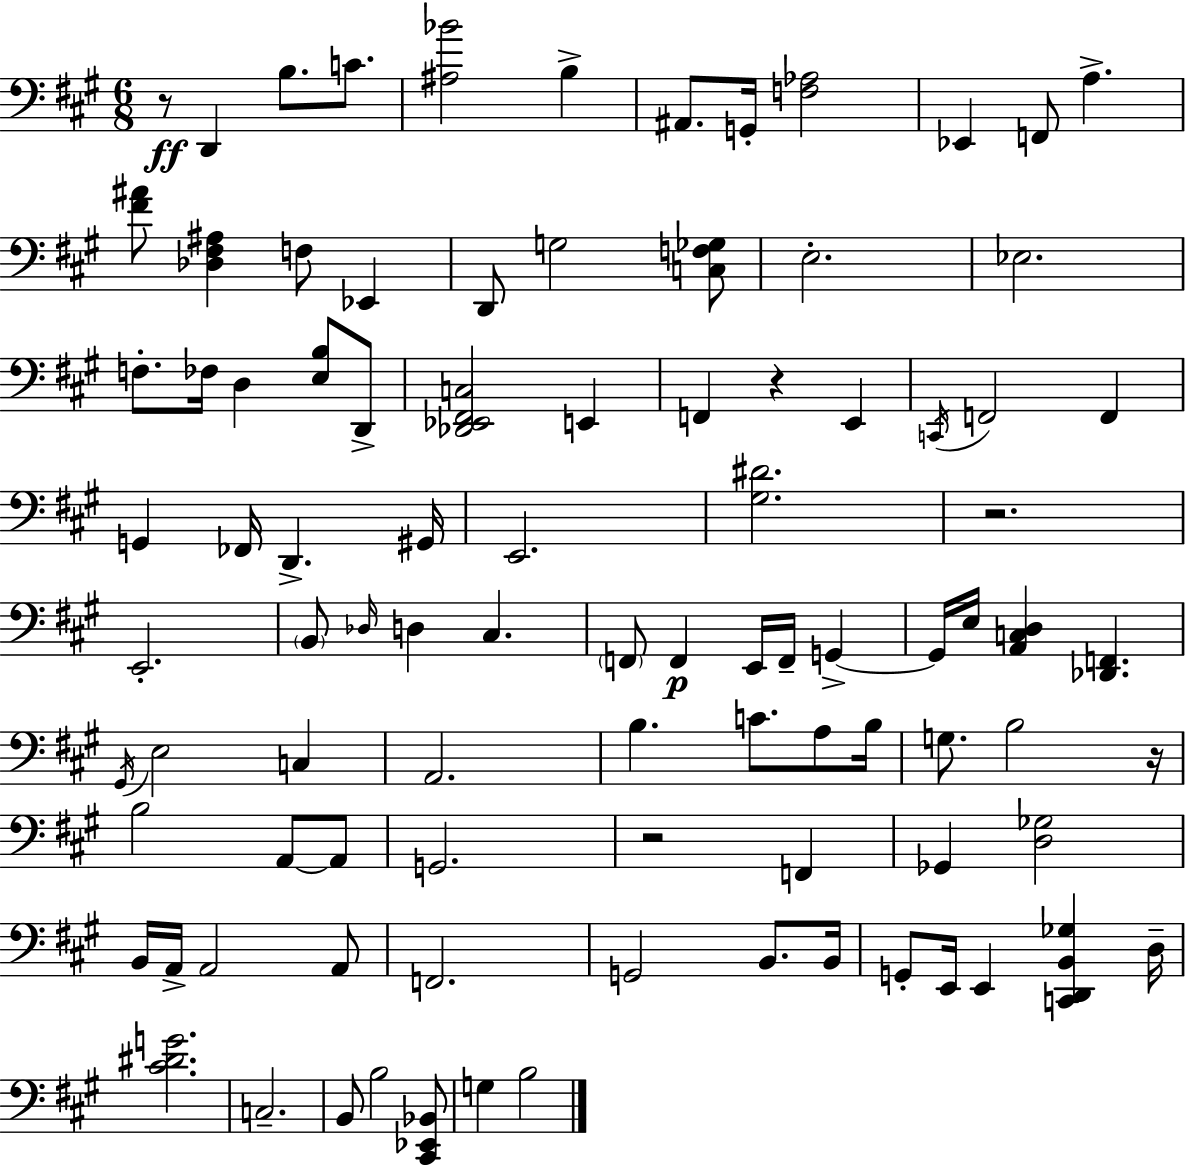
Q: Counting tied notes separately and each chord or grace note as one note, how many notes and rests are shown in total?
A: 94